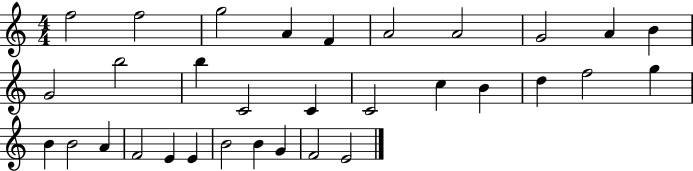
{
  \clef treble
  \numericTimeSignature
  \time 4/4
  \key c \major
  f''2 f''2 | g''2 a'4 f'4 | a'2 a'2 | g'2 a'4 b'4 | \break g'2 b''2 | b''4 c'2 c'4 | c'2 c''4 b'4 | d''4 f''2 g''4 | \break b'4 b'2 a'4 | f'2 e'4 e'4 | b'2 b'4 g'4 | f'2 e'2 | \break \bar "|."
}